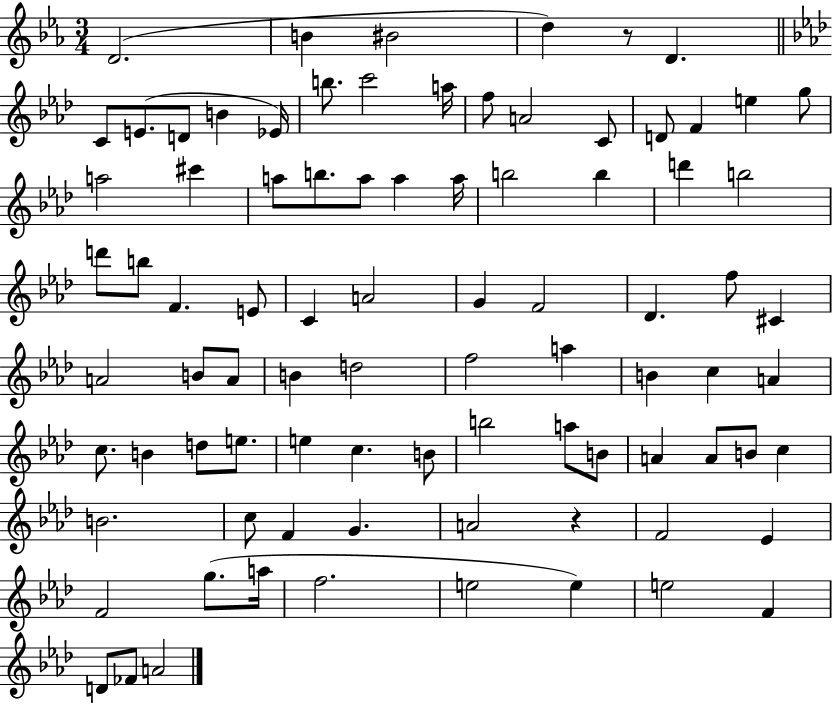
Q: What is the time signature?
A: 3/4